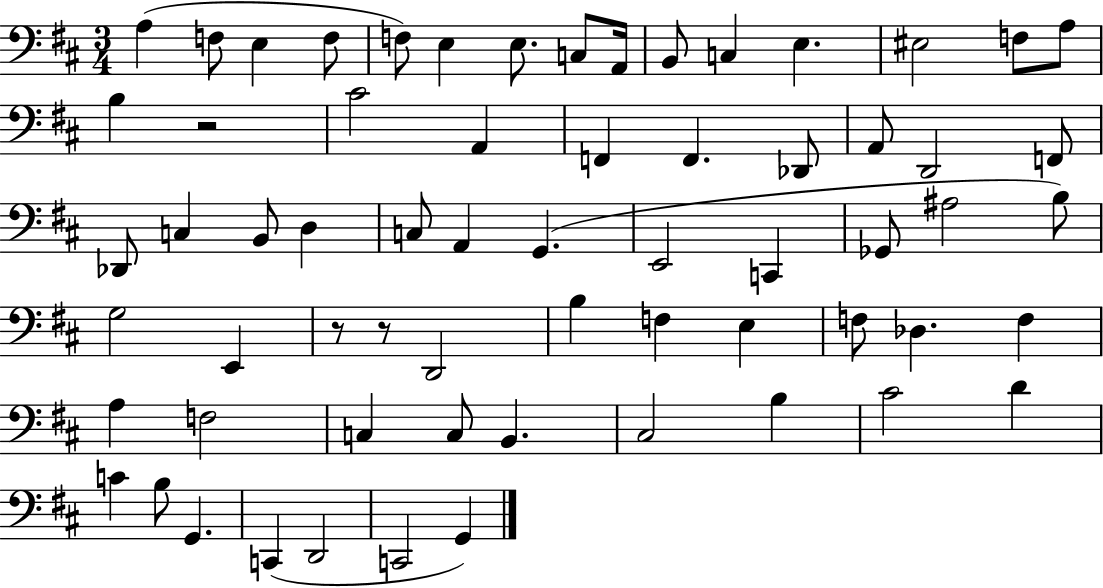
A3/q F3/e E3/q F3/e F3/e E3/q E3/e. C3/e A2/s B2/e C3/q E3/q. E#3/h F3/e A3/e B3/q R/h C#4/h A2/q F2/q F2/q. Db2/e A2/e D2/h F2/e Db2/e C3/q B2/e D3/q C3/e A2/q G2/q. E2/h C2/q Gb2/e A#3/h B3/e G3/h E2/q R/e R/e D2/h B3/q F3/q E3/q F3/e Db3/q. F3/q A3/q F3/h C3/q C3/e B2/q. C#3/h B3/q C#4/h D4/q C4/q B3/e G2/q. C2/q D2/h C2/h G2/q